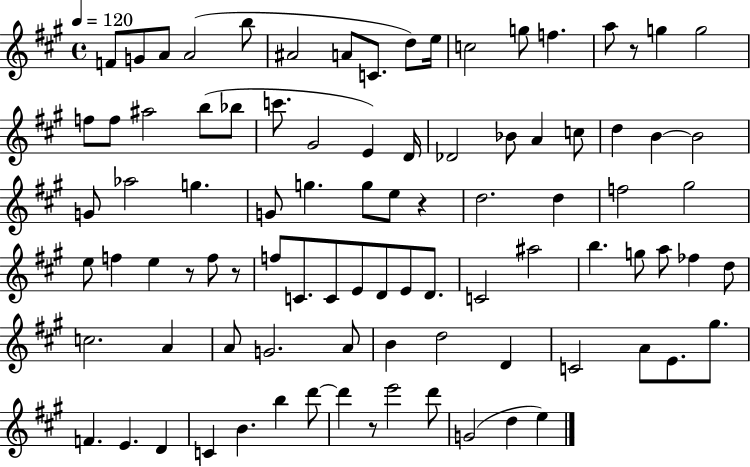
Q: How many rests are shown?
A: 5